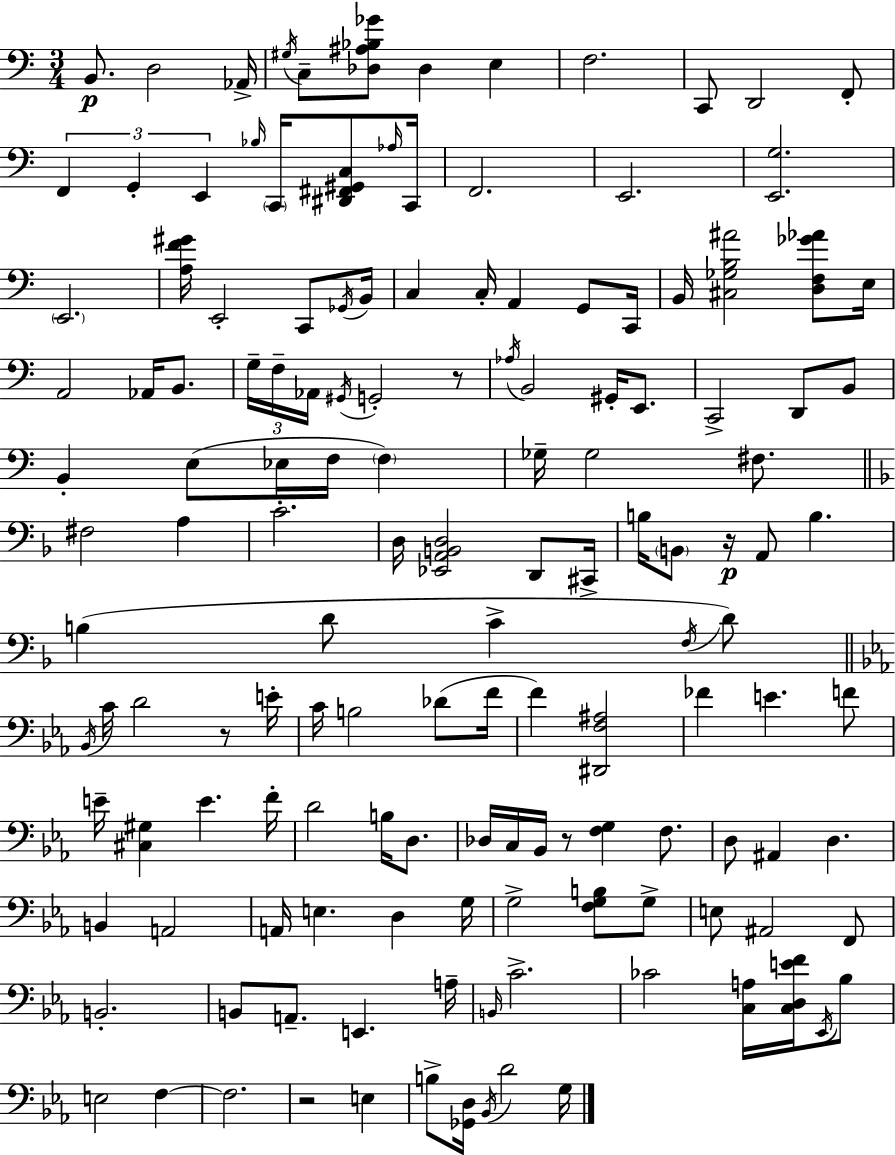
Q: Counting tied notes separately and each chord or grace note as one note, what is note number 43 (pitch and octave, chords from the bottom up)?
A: F3